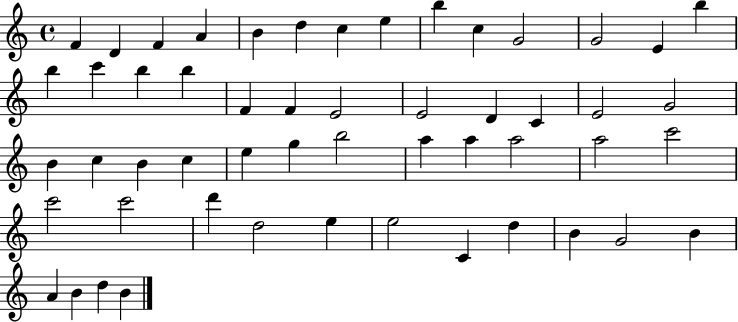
F4/q D4/q F4/q A4/q B4/q D5/q C5/q E5/q B5/q C5/q G4/h G4/h E4/q B5/q B5/q C6/q B5/q B5/q F4/q F4/q E4/h E4/h D4/q C4/q E4/h G4/h B4/q C5/q B4/q C5/q E5/q G5/q B5/h A5/q A5/q A5/h A5/h C6/h C6/h C6/h D6/q D5/h E5/q E5/h C4/q D5/q B4/q G4/h B4/q A4/q B4/q D5/q B4/q